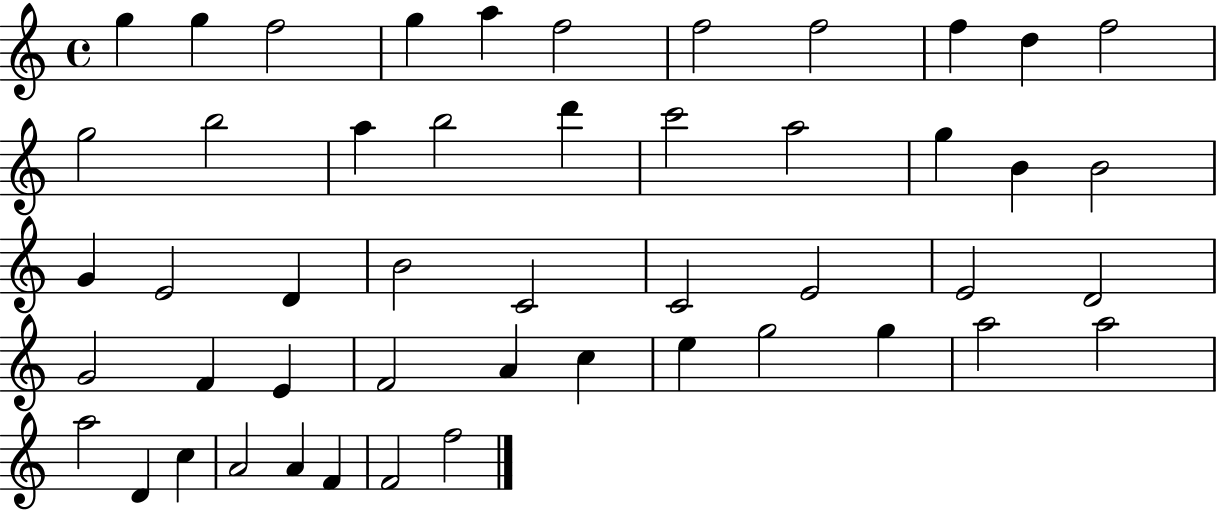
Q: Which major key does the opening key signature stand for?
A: C major